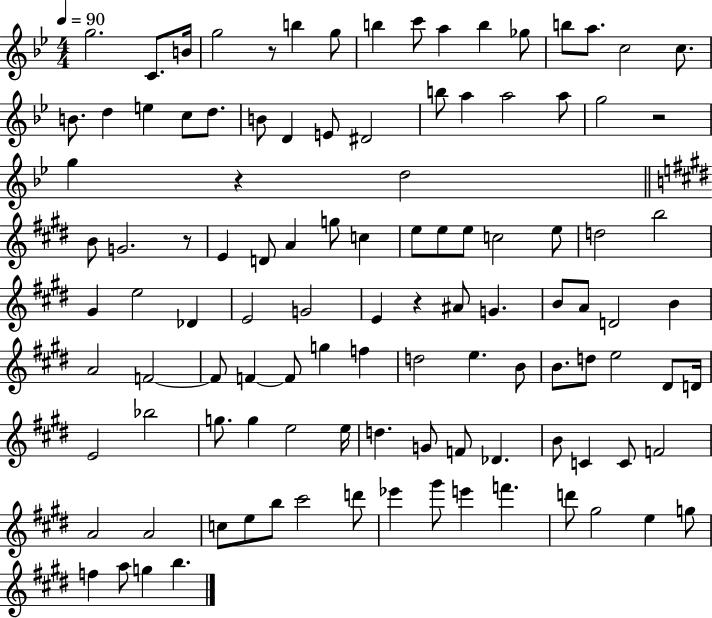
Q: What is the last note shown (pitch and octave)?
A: B5